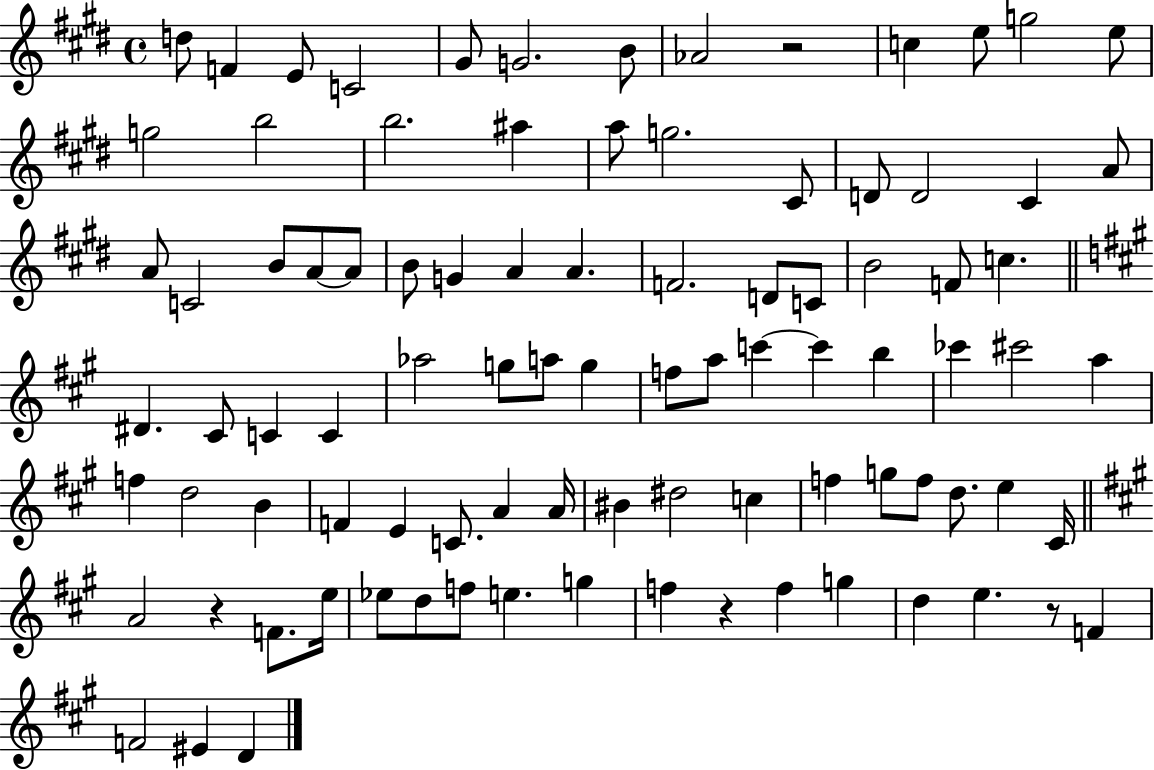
X:1
T:
M:C
L:1/8
K:E
=d =F2 E =C4 | G =G6 B | _A4 z4 | =c2 e =g4 e |
=g4 b4 | b6 ^a2 | a =g6 C | =D =D4 C2 A |
A =C4 B A- A | B =G2 A2 A3 | =F6 =D =C | B4 =F =c3 ||
K:A
^D3 C =C2 =C2 | _a4 =g =a =g2 | =f a =c'2- =c'2 b2 | _c'2 ^c'4 a2 |
=f2 d4 B2 | =F2 E2 =C3/2 A2 A/2 | ^B2 ^d4 =c2 | =f2 =g =f d3/2 e2 C/2 ||
K:A
A4 z2 =F3/2 e/2 | _e d =f =e3 =g2 | =f2 z2 =f2 =g2 | d2 e3 z =F2 |
=F4 ^E2 D2 |]